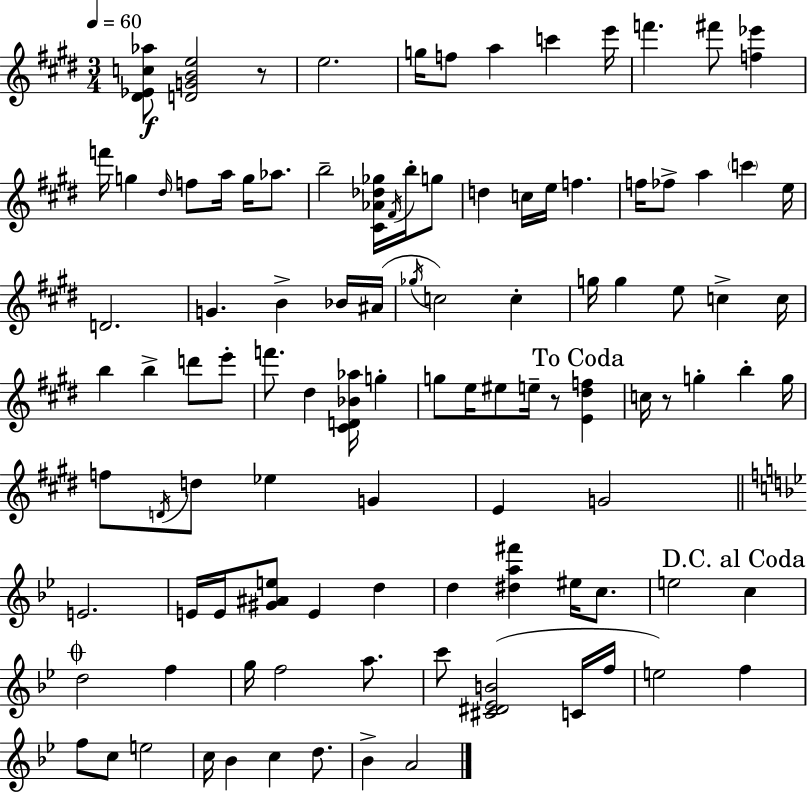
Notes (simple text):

[D#4,Eb4,C5,Ab5]/e [D4,G4,B4,E5]/h R/e E5/h. G5/s F5/e A5/q C6/q E6/s F6/q. F#6/e [F5,Eb6]/q F6/s G5/q {D#5/s} F5/e A5/s G5/s Ab5/e. B5/h [C#4,Ab4,Db5,Gb5]/s {F#4/s} B5/s G5/e D5/q C5/s E5/s F5/q. F5/s Fb5/e A5/q C6/q E5/s D4/h. G4/q. B4/q Bb4/s A#4/s {Gb5/s} C5/h C5/q G5/s G5/q E5/e C5/q C5/s B5/q B5/q D6/e E6/e F6/e. D#5/q [C#4,D4,Bb4,Ab5]/s G5/q G5/e E5/s E#5/e E5/s R/e [E4,D#5,F5]/q C5/s R/e G5/q B5/q G5/s F5/e {D4/s} D5/e Eb5/q G4/q E4/q G4/h E4/h. E4/s E4/s [G#4,A#4,E5]/e E4/q D5/q D5/q [D#5,A5,F#6]/q E#5/s C5/e. E5/h C5/q D5/h F5/q G5/s F5/h A5/e. C6/e [C#4,D#4,Eb4,B4]/h C4/s F5/s E5/h F5/q F5/e C5/e E5/h C5/s Bb4/q C5/q D5/e. Bb4/q A4/h